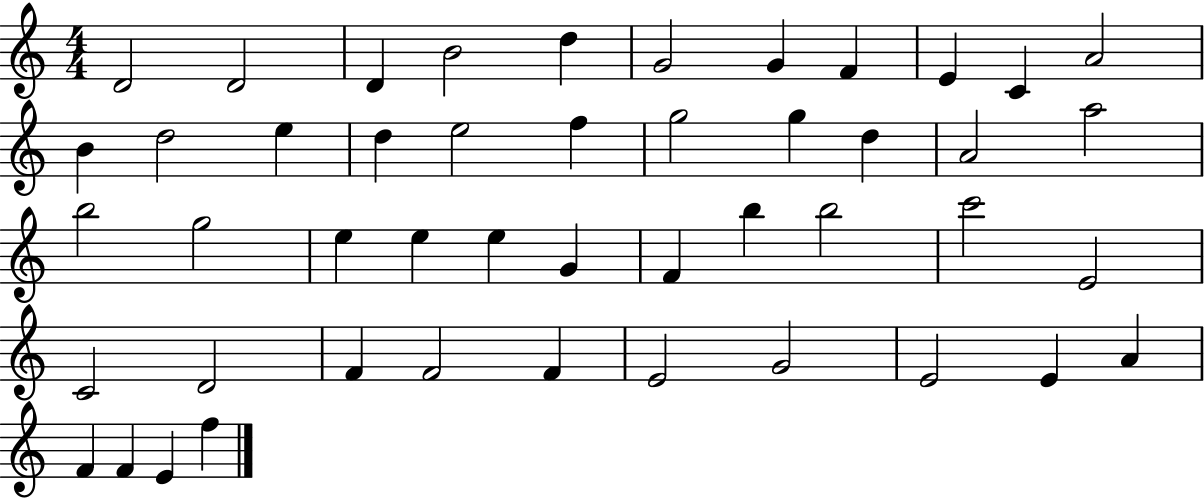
D4/h D4/h D4/q B4/h D5/q G4/h G4/q F4/q E4/q C4/q A4/h B4/q D5/h E5/q D5/q E5/h F5/q G5/h G5/q D5/q A4/h A5/h B5/h G5/h E5/q E5/q E5/q G4/q F4/q B5/q B5/h C6/h E4/h C4/h D4/h F4/q F4/h F4/q E4/h G4/h E4/h E4/q A4/q F4/q F4/q E4/q F5/q